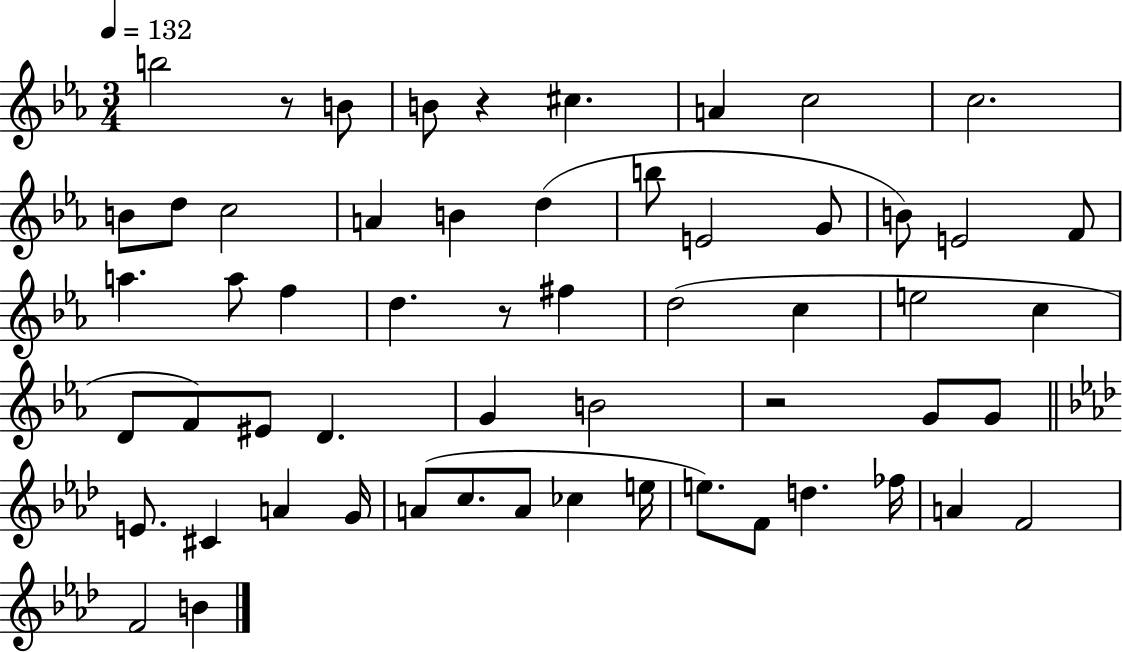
B5/h R/e B4/e B4/e R/q C#5/q. A4/q C5/h C5/h. B4/e D5/e C5/h A4/q B4/q D5/q B5/e E4/h G4/e B4/e E4/h F4/e A5/q. A5/e F5/q D5/q. R/e F#5/q D5/h C5/q E5/h C5/q D4/e F4/e E#4/e D4/q. G4/q B4/h R/h G4/e G4/e E4/e. C#4/q A4/q G4/s A4/e C5/e. A4/e Cb5/q E5/s E5/e. F4/e D5/q. Fb5/s A4/q F4/h F4/h B4/q